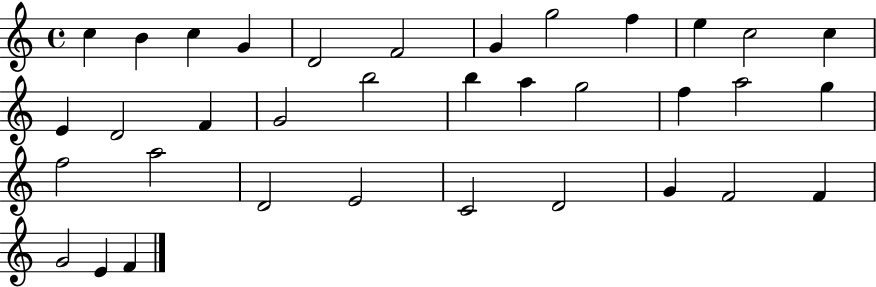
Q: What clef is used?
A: treble